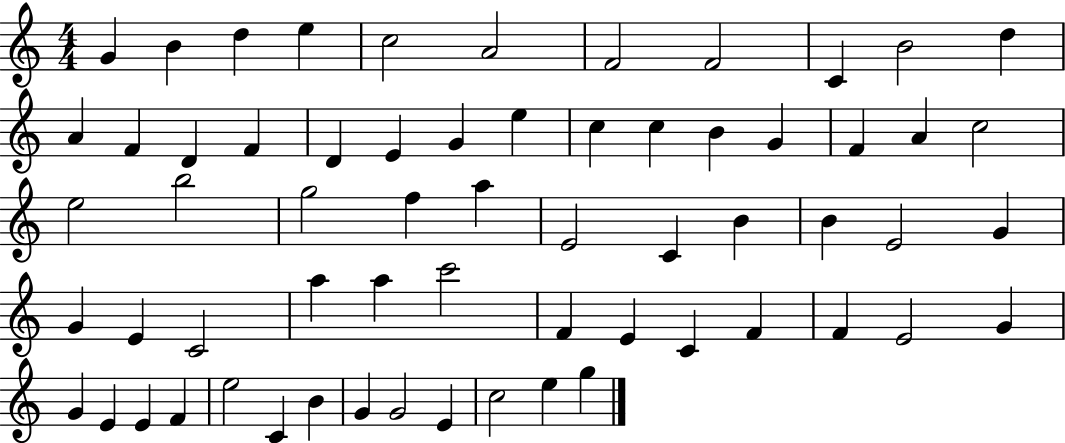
G4/q B4/q D5/q E5/q C5/h A4/h F4/h F4/h C4/q B4/h D5/q A4/q F4/q D4/q F4/q D4/q E4/q G4/q E5/q C5/q C5/q B4/q G4/q F4/q A4/q C5/h E5/h B5/h G5/h F5/q A5/q E4/h C4/q B4/q B4/q E4/h G4/q G4/q E4/q C4/h A5/q A5/q C6/h F4/q E4/q C4/q F4/q F4/q E4/h G4/q G4/q E4/q E4/q F4/q E5/h C4/q B4/q G4/q G4/h E4/q C5/h E5/q G5/q